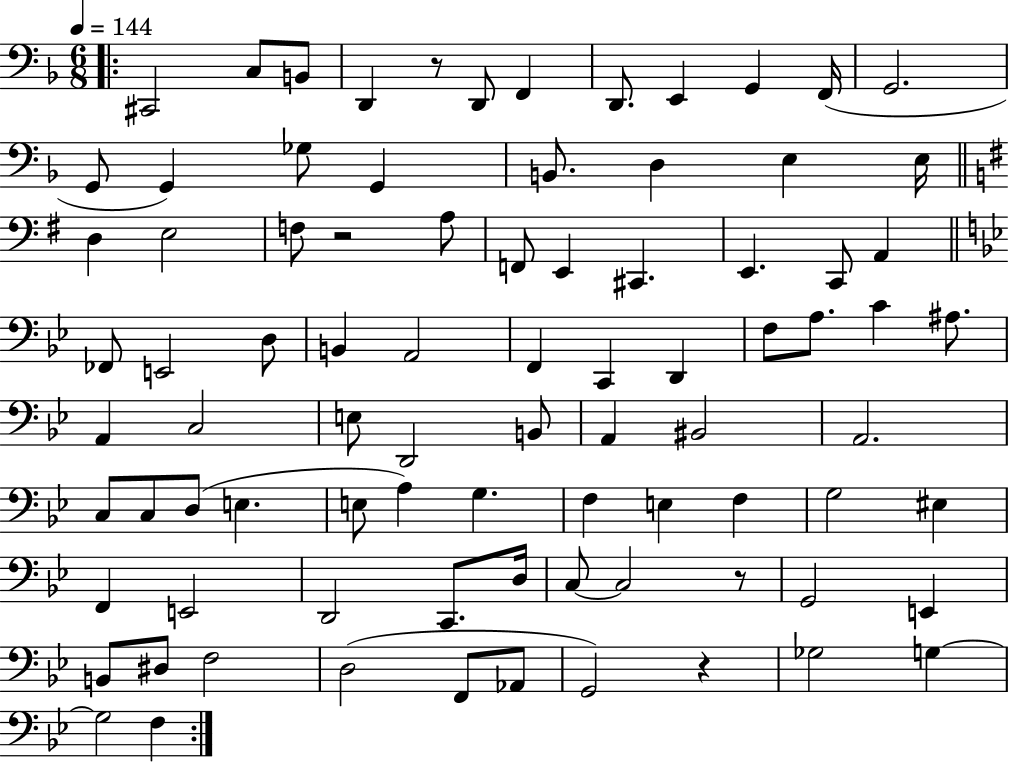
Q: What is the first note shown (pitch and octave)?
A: C#2